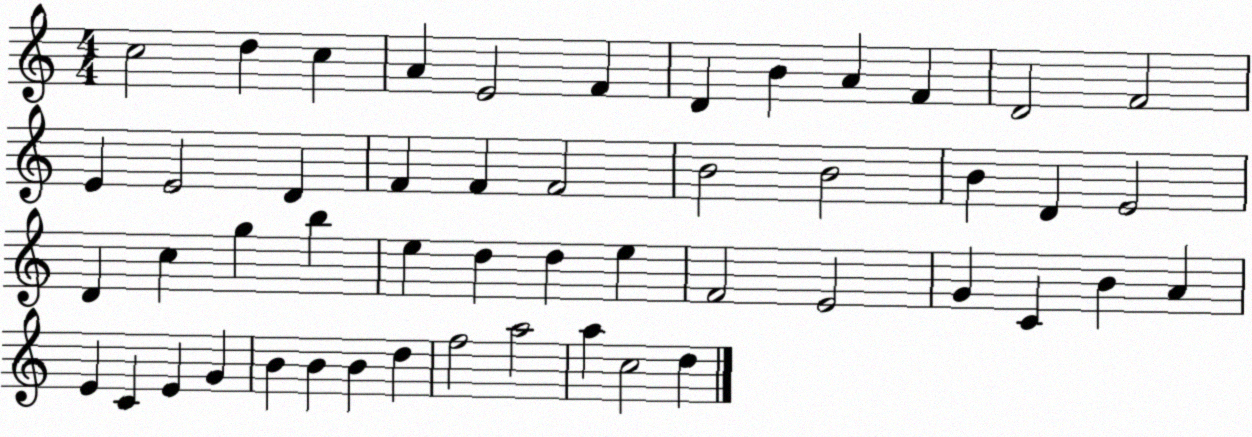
X:1
T:
M:4/4
L:1/8
K:C
c4 d2 c2 | A2 E4 F2 | D2 B2 A2 F2 | D4 F4 |
E2 E4 D2 | F2 F2 F4 | B4 B4 | B2 D2 E4 |
D2 c2 g2 b2 | e2 d2 d2 e2 | F4 E4 | G2 C2 B2 A2 |
E2 C2 E2 G2 | B2 B2 B2 d2 | f4 a4 | a2 c4 d2 |]